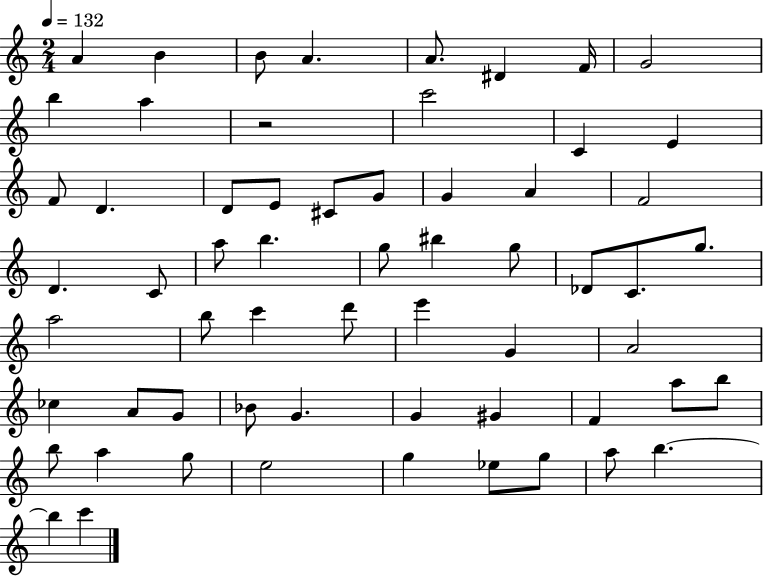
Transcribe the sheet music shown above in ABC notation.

X:1
T:
M:2/4
L:1/8
Q:1/4=132
K:C
A2 B2 | B A3 | A3/2 ^D2 F/2 | G4 |
b2 a2 | z4 | c'4 | C2 E2 |
F D3 | D E ^C G | G2 A2 | F4 |
D3 C | a b3 | g ^b2 g | _D C3/2 g3/2 |
a4 | b c'2 d' | e'2 G2 | A4 |
_c2 A G | _B G3 | G2 ^G2 | F2 a b |
b a2 g | e4 | g2 _e g | a b3- |
b2 c'2 |]